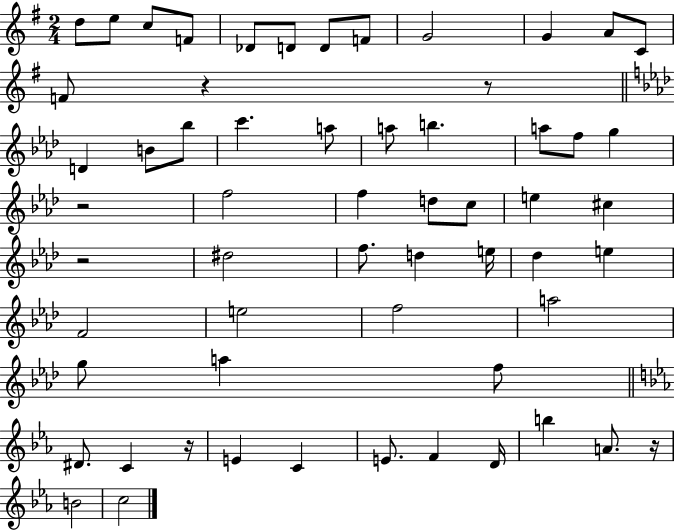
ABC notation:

X:1
T:
M:2/4
L:1/8
K:G
d e c =F | _D =D =D =F | G4 | G2 A C |
=F z2 z ||
K:Ab
=D2 =B _b | c'3 =a | =a =b3 | =a f g2 |
z4 | f4 | f2 =d c | =e2 ^c2 |
z4 | ^d4 | f3/2 =d2 =e/2 | d2 =e2 |
F4 | =e4 | f4 | =a4 |
g =a2 f ||
K:Cm
^D3/2 C2 z/2 | =E2 C2 | =E3/2 F2 D/2 | =b2 =A3/2 z/2 |
=B4 | c4 |]